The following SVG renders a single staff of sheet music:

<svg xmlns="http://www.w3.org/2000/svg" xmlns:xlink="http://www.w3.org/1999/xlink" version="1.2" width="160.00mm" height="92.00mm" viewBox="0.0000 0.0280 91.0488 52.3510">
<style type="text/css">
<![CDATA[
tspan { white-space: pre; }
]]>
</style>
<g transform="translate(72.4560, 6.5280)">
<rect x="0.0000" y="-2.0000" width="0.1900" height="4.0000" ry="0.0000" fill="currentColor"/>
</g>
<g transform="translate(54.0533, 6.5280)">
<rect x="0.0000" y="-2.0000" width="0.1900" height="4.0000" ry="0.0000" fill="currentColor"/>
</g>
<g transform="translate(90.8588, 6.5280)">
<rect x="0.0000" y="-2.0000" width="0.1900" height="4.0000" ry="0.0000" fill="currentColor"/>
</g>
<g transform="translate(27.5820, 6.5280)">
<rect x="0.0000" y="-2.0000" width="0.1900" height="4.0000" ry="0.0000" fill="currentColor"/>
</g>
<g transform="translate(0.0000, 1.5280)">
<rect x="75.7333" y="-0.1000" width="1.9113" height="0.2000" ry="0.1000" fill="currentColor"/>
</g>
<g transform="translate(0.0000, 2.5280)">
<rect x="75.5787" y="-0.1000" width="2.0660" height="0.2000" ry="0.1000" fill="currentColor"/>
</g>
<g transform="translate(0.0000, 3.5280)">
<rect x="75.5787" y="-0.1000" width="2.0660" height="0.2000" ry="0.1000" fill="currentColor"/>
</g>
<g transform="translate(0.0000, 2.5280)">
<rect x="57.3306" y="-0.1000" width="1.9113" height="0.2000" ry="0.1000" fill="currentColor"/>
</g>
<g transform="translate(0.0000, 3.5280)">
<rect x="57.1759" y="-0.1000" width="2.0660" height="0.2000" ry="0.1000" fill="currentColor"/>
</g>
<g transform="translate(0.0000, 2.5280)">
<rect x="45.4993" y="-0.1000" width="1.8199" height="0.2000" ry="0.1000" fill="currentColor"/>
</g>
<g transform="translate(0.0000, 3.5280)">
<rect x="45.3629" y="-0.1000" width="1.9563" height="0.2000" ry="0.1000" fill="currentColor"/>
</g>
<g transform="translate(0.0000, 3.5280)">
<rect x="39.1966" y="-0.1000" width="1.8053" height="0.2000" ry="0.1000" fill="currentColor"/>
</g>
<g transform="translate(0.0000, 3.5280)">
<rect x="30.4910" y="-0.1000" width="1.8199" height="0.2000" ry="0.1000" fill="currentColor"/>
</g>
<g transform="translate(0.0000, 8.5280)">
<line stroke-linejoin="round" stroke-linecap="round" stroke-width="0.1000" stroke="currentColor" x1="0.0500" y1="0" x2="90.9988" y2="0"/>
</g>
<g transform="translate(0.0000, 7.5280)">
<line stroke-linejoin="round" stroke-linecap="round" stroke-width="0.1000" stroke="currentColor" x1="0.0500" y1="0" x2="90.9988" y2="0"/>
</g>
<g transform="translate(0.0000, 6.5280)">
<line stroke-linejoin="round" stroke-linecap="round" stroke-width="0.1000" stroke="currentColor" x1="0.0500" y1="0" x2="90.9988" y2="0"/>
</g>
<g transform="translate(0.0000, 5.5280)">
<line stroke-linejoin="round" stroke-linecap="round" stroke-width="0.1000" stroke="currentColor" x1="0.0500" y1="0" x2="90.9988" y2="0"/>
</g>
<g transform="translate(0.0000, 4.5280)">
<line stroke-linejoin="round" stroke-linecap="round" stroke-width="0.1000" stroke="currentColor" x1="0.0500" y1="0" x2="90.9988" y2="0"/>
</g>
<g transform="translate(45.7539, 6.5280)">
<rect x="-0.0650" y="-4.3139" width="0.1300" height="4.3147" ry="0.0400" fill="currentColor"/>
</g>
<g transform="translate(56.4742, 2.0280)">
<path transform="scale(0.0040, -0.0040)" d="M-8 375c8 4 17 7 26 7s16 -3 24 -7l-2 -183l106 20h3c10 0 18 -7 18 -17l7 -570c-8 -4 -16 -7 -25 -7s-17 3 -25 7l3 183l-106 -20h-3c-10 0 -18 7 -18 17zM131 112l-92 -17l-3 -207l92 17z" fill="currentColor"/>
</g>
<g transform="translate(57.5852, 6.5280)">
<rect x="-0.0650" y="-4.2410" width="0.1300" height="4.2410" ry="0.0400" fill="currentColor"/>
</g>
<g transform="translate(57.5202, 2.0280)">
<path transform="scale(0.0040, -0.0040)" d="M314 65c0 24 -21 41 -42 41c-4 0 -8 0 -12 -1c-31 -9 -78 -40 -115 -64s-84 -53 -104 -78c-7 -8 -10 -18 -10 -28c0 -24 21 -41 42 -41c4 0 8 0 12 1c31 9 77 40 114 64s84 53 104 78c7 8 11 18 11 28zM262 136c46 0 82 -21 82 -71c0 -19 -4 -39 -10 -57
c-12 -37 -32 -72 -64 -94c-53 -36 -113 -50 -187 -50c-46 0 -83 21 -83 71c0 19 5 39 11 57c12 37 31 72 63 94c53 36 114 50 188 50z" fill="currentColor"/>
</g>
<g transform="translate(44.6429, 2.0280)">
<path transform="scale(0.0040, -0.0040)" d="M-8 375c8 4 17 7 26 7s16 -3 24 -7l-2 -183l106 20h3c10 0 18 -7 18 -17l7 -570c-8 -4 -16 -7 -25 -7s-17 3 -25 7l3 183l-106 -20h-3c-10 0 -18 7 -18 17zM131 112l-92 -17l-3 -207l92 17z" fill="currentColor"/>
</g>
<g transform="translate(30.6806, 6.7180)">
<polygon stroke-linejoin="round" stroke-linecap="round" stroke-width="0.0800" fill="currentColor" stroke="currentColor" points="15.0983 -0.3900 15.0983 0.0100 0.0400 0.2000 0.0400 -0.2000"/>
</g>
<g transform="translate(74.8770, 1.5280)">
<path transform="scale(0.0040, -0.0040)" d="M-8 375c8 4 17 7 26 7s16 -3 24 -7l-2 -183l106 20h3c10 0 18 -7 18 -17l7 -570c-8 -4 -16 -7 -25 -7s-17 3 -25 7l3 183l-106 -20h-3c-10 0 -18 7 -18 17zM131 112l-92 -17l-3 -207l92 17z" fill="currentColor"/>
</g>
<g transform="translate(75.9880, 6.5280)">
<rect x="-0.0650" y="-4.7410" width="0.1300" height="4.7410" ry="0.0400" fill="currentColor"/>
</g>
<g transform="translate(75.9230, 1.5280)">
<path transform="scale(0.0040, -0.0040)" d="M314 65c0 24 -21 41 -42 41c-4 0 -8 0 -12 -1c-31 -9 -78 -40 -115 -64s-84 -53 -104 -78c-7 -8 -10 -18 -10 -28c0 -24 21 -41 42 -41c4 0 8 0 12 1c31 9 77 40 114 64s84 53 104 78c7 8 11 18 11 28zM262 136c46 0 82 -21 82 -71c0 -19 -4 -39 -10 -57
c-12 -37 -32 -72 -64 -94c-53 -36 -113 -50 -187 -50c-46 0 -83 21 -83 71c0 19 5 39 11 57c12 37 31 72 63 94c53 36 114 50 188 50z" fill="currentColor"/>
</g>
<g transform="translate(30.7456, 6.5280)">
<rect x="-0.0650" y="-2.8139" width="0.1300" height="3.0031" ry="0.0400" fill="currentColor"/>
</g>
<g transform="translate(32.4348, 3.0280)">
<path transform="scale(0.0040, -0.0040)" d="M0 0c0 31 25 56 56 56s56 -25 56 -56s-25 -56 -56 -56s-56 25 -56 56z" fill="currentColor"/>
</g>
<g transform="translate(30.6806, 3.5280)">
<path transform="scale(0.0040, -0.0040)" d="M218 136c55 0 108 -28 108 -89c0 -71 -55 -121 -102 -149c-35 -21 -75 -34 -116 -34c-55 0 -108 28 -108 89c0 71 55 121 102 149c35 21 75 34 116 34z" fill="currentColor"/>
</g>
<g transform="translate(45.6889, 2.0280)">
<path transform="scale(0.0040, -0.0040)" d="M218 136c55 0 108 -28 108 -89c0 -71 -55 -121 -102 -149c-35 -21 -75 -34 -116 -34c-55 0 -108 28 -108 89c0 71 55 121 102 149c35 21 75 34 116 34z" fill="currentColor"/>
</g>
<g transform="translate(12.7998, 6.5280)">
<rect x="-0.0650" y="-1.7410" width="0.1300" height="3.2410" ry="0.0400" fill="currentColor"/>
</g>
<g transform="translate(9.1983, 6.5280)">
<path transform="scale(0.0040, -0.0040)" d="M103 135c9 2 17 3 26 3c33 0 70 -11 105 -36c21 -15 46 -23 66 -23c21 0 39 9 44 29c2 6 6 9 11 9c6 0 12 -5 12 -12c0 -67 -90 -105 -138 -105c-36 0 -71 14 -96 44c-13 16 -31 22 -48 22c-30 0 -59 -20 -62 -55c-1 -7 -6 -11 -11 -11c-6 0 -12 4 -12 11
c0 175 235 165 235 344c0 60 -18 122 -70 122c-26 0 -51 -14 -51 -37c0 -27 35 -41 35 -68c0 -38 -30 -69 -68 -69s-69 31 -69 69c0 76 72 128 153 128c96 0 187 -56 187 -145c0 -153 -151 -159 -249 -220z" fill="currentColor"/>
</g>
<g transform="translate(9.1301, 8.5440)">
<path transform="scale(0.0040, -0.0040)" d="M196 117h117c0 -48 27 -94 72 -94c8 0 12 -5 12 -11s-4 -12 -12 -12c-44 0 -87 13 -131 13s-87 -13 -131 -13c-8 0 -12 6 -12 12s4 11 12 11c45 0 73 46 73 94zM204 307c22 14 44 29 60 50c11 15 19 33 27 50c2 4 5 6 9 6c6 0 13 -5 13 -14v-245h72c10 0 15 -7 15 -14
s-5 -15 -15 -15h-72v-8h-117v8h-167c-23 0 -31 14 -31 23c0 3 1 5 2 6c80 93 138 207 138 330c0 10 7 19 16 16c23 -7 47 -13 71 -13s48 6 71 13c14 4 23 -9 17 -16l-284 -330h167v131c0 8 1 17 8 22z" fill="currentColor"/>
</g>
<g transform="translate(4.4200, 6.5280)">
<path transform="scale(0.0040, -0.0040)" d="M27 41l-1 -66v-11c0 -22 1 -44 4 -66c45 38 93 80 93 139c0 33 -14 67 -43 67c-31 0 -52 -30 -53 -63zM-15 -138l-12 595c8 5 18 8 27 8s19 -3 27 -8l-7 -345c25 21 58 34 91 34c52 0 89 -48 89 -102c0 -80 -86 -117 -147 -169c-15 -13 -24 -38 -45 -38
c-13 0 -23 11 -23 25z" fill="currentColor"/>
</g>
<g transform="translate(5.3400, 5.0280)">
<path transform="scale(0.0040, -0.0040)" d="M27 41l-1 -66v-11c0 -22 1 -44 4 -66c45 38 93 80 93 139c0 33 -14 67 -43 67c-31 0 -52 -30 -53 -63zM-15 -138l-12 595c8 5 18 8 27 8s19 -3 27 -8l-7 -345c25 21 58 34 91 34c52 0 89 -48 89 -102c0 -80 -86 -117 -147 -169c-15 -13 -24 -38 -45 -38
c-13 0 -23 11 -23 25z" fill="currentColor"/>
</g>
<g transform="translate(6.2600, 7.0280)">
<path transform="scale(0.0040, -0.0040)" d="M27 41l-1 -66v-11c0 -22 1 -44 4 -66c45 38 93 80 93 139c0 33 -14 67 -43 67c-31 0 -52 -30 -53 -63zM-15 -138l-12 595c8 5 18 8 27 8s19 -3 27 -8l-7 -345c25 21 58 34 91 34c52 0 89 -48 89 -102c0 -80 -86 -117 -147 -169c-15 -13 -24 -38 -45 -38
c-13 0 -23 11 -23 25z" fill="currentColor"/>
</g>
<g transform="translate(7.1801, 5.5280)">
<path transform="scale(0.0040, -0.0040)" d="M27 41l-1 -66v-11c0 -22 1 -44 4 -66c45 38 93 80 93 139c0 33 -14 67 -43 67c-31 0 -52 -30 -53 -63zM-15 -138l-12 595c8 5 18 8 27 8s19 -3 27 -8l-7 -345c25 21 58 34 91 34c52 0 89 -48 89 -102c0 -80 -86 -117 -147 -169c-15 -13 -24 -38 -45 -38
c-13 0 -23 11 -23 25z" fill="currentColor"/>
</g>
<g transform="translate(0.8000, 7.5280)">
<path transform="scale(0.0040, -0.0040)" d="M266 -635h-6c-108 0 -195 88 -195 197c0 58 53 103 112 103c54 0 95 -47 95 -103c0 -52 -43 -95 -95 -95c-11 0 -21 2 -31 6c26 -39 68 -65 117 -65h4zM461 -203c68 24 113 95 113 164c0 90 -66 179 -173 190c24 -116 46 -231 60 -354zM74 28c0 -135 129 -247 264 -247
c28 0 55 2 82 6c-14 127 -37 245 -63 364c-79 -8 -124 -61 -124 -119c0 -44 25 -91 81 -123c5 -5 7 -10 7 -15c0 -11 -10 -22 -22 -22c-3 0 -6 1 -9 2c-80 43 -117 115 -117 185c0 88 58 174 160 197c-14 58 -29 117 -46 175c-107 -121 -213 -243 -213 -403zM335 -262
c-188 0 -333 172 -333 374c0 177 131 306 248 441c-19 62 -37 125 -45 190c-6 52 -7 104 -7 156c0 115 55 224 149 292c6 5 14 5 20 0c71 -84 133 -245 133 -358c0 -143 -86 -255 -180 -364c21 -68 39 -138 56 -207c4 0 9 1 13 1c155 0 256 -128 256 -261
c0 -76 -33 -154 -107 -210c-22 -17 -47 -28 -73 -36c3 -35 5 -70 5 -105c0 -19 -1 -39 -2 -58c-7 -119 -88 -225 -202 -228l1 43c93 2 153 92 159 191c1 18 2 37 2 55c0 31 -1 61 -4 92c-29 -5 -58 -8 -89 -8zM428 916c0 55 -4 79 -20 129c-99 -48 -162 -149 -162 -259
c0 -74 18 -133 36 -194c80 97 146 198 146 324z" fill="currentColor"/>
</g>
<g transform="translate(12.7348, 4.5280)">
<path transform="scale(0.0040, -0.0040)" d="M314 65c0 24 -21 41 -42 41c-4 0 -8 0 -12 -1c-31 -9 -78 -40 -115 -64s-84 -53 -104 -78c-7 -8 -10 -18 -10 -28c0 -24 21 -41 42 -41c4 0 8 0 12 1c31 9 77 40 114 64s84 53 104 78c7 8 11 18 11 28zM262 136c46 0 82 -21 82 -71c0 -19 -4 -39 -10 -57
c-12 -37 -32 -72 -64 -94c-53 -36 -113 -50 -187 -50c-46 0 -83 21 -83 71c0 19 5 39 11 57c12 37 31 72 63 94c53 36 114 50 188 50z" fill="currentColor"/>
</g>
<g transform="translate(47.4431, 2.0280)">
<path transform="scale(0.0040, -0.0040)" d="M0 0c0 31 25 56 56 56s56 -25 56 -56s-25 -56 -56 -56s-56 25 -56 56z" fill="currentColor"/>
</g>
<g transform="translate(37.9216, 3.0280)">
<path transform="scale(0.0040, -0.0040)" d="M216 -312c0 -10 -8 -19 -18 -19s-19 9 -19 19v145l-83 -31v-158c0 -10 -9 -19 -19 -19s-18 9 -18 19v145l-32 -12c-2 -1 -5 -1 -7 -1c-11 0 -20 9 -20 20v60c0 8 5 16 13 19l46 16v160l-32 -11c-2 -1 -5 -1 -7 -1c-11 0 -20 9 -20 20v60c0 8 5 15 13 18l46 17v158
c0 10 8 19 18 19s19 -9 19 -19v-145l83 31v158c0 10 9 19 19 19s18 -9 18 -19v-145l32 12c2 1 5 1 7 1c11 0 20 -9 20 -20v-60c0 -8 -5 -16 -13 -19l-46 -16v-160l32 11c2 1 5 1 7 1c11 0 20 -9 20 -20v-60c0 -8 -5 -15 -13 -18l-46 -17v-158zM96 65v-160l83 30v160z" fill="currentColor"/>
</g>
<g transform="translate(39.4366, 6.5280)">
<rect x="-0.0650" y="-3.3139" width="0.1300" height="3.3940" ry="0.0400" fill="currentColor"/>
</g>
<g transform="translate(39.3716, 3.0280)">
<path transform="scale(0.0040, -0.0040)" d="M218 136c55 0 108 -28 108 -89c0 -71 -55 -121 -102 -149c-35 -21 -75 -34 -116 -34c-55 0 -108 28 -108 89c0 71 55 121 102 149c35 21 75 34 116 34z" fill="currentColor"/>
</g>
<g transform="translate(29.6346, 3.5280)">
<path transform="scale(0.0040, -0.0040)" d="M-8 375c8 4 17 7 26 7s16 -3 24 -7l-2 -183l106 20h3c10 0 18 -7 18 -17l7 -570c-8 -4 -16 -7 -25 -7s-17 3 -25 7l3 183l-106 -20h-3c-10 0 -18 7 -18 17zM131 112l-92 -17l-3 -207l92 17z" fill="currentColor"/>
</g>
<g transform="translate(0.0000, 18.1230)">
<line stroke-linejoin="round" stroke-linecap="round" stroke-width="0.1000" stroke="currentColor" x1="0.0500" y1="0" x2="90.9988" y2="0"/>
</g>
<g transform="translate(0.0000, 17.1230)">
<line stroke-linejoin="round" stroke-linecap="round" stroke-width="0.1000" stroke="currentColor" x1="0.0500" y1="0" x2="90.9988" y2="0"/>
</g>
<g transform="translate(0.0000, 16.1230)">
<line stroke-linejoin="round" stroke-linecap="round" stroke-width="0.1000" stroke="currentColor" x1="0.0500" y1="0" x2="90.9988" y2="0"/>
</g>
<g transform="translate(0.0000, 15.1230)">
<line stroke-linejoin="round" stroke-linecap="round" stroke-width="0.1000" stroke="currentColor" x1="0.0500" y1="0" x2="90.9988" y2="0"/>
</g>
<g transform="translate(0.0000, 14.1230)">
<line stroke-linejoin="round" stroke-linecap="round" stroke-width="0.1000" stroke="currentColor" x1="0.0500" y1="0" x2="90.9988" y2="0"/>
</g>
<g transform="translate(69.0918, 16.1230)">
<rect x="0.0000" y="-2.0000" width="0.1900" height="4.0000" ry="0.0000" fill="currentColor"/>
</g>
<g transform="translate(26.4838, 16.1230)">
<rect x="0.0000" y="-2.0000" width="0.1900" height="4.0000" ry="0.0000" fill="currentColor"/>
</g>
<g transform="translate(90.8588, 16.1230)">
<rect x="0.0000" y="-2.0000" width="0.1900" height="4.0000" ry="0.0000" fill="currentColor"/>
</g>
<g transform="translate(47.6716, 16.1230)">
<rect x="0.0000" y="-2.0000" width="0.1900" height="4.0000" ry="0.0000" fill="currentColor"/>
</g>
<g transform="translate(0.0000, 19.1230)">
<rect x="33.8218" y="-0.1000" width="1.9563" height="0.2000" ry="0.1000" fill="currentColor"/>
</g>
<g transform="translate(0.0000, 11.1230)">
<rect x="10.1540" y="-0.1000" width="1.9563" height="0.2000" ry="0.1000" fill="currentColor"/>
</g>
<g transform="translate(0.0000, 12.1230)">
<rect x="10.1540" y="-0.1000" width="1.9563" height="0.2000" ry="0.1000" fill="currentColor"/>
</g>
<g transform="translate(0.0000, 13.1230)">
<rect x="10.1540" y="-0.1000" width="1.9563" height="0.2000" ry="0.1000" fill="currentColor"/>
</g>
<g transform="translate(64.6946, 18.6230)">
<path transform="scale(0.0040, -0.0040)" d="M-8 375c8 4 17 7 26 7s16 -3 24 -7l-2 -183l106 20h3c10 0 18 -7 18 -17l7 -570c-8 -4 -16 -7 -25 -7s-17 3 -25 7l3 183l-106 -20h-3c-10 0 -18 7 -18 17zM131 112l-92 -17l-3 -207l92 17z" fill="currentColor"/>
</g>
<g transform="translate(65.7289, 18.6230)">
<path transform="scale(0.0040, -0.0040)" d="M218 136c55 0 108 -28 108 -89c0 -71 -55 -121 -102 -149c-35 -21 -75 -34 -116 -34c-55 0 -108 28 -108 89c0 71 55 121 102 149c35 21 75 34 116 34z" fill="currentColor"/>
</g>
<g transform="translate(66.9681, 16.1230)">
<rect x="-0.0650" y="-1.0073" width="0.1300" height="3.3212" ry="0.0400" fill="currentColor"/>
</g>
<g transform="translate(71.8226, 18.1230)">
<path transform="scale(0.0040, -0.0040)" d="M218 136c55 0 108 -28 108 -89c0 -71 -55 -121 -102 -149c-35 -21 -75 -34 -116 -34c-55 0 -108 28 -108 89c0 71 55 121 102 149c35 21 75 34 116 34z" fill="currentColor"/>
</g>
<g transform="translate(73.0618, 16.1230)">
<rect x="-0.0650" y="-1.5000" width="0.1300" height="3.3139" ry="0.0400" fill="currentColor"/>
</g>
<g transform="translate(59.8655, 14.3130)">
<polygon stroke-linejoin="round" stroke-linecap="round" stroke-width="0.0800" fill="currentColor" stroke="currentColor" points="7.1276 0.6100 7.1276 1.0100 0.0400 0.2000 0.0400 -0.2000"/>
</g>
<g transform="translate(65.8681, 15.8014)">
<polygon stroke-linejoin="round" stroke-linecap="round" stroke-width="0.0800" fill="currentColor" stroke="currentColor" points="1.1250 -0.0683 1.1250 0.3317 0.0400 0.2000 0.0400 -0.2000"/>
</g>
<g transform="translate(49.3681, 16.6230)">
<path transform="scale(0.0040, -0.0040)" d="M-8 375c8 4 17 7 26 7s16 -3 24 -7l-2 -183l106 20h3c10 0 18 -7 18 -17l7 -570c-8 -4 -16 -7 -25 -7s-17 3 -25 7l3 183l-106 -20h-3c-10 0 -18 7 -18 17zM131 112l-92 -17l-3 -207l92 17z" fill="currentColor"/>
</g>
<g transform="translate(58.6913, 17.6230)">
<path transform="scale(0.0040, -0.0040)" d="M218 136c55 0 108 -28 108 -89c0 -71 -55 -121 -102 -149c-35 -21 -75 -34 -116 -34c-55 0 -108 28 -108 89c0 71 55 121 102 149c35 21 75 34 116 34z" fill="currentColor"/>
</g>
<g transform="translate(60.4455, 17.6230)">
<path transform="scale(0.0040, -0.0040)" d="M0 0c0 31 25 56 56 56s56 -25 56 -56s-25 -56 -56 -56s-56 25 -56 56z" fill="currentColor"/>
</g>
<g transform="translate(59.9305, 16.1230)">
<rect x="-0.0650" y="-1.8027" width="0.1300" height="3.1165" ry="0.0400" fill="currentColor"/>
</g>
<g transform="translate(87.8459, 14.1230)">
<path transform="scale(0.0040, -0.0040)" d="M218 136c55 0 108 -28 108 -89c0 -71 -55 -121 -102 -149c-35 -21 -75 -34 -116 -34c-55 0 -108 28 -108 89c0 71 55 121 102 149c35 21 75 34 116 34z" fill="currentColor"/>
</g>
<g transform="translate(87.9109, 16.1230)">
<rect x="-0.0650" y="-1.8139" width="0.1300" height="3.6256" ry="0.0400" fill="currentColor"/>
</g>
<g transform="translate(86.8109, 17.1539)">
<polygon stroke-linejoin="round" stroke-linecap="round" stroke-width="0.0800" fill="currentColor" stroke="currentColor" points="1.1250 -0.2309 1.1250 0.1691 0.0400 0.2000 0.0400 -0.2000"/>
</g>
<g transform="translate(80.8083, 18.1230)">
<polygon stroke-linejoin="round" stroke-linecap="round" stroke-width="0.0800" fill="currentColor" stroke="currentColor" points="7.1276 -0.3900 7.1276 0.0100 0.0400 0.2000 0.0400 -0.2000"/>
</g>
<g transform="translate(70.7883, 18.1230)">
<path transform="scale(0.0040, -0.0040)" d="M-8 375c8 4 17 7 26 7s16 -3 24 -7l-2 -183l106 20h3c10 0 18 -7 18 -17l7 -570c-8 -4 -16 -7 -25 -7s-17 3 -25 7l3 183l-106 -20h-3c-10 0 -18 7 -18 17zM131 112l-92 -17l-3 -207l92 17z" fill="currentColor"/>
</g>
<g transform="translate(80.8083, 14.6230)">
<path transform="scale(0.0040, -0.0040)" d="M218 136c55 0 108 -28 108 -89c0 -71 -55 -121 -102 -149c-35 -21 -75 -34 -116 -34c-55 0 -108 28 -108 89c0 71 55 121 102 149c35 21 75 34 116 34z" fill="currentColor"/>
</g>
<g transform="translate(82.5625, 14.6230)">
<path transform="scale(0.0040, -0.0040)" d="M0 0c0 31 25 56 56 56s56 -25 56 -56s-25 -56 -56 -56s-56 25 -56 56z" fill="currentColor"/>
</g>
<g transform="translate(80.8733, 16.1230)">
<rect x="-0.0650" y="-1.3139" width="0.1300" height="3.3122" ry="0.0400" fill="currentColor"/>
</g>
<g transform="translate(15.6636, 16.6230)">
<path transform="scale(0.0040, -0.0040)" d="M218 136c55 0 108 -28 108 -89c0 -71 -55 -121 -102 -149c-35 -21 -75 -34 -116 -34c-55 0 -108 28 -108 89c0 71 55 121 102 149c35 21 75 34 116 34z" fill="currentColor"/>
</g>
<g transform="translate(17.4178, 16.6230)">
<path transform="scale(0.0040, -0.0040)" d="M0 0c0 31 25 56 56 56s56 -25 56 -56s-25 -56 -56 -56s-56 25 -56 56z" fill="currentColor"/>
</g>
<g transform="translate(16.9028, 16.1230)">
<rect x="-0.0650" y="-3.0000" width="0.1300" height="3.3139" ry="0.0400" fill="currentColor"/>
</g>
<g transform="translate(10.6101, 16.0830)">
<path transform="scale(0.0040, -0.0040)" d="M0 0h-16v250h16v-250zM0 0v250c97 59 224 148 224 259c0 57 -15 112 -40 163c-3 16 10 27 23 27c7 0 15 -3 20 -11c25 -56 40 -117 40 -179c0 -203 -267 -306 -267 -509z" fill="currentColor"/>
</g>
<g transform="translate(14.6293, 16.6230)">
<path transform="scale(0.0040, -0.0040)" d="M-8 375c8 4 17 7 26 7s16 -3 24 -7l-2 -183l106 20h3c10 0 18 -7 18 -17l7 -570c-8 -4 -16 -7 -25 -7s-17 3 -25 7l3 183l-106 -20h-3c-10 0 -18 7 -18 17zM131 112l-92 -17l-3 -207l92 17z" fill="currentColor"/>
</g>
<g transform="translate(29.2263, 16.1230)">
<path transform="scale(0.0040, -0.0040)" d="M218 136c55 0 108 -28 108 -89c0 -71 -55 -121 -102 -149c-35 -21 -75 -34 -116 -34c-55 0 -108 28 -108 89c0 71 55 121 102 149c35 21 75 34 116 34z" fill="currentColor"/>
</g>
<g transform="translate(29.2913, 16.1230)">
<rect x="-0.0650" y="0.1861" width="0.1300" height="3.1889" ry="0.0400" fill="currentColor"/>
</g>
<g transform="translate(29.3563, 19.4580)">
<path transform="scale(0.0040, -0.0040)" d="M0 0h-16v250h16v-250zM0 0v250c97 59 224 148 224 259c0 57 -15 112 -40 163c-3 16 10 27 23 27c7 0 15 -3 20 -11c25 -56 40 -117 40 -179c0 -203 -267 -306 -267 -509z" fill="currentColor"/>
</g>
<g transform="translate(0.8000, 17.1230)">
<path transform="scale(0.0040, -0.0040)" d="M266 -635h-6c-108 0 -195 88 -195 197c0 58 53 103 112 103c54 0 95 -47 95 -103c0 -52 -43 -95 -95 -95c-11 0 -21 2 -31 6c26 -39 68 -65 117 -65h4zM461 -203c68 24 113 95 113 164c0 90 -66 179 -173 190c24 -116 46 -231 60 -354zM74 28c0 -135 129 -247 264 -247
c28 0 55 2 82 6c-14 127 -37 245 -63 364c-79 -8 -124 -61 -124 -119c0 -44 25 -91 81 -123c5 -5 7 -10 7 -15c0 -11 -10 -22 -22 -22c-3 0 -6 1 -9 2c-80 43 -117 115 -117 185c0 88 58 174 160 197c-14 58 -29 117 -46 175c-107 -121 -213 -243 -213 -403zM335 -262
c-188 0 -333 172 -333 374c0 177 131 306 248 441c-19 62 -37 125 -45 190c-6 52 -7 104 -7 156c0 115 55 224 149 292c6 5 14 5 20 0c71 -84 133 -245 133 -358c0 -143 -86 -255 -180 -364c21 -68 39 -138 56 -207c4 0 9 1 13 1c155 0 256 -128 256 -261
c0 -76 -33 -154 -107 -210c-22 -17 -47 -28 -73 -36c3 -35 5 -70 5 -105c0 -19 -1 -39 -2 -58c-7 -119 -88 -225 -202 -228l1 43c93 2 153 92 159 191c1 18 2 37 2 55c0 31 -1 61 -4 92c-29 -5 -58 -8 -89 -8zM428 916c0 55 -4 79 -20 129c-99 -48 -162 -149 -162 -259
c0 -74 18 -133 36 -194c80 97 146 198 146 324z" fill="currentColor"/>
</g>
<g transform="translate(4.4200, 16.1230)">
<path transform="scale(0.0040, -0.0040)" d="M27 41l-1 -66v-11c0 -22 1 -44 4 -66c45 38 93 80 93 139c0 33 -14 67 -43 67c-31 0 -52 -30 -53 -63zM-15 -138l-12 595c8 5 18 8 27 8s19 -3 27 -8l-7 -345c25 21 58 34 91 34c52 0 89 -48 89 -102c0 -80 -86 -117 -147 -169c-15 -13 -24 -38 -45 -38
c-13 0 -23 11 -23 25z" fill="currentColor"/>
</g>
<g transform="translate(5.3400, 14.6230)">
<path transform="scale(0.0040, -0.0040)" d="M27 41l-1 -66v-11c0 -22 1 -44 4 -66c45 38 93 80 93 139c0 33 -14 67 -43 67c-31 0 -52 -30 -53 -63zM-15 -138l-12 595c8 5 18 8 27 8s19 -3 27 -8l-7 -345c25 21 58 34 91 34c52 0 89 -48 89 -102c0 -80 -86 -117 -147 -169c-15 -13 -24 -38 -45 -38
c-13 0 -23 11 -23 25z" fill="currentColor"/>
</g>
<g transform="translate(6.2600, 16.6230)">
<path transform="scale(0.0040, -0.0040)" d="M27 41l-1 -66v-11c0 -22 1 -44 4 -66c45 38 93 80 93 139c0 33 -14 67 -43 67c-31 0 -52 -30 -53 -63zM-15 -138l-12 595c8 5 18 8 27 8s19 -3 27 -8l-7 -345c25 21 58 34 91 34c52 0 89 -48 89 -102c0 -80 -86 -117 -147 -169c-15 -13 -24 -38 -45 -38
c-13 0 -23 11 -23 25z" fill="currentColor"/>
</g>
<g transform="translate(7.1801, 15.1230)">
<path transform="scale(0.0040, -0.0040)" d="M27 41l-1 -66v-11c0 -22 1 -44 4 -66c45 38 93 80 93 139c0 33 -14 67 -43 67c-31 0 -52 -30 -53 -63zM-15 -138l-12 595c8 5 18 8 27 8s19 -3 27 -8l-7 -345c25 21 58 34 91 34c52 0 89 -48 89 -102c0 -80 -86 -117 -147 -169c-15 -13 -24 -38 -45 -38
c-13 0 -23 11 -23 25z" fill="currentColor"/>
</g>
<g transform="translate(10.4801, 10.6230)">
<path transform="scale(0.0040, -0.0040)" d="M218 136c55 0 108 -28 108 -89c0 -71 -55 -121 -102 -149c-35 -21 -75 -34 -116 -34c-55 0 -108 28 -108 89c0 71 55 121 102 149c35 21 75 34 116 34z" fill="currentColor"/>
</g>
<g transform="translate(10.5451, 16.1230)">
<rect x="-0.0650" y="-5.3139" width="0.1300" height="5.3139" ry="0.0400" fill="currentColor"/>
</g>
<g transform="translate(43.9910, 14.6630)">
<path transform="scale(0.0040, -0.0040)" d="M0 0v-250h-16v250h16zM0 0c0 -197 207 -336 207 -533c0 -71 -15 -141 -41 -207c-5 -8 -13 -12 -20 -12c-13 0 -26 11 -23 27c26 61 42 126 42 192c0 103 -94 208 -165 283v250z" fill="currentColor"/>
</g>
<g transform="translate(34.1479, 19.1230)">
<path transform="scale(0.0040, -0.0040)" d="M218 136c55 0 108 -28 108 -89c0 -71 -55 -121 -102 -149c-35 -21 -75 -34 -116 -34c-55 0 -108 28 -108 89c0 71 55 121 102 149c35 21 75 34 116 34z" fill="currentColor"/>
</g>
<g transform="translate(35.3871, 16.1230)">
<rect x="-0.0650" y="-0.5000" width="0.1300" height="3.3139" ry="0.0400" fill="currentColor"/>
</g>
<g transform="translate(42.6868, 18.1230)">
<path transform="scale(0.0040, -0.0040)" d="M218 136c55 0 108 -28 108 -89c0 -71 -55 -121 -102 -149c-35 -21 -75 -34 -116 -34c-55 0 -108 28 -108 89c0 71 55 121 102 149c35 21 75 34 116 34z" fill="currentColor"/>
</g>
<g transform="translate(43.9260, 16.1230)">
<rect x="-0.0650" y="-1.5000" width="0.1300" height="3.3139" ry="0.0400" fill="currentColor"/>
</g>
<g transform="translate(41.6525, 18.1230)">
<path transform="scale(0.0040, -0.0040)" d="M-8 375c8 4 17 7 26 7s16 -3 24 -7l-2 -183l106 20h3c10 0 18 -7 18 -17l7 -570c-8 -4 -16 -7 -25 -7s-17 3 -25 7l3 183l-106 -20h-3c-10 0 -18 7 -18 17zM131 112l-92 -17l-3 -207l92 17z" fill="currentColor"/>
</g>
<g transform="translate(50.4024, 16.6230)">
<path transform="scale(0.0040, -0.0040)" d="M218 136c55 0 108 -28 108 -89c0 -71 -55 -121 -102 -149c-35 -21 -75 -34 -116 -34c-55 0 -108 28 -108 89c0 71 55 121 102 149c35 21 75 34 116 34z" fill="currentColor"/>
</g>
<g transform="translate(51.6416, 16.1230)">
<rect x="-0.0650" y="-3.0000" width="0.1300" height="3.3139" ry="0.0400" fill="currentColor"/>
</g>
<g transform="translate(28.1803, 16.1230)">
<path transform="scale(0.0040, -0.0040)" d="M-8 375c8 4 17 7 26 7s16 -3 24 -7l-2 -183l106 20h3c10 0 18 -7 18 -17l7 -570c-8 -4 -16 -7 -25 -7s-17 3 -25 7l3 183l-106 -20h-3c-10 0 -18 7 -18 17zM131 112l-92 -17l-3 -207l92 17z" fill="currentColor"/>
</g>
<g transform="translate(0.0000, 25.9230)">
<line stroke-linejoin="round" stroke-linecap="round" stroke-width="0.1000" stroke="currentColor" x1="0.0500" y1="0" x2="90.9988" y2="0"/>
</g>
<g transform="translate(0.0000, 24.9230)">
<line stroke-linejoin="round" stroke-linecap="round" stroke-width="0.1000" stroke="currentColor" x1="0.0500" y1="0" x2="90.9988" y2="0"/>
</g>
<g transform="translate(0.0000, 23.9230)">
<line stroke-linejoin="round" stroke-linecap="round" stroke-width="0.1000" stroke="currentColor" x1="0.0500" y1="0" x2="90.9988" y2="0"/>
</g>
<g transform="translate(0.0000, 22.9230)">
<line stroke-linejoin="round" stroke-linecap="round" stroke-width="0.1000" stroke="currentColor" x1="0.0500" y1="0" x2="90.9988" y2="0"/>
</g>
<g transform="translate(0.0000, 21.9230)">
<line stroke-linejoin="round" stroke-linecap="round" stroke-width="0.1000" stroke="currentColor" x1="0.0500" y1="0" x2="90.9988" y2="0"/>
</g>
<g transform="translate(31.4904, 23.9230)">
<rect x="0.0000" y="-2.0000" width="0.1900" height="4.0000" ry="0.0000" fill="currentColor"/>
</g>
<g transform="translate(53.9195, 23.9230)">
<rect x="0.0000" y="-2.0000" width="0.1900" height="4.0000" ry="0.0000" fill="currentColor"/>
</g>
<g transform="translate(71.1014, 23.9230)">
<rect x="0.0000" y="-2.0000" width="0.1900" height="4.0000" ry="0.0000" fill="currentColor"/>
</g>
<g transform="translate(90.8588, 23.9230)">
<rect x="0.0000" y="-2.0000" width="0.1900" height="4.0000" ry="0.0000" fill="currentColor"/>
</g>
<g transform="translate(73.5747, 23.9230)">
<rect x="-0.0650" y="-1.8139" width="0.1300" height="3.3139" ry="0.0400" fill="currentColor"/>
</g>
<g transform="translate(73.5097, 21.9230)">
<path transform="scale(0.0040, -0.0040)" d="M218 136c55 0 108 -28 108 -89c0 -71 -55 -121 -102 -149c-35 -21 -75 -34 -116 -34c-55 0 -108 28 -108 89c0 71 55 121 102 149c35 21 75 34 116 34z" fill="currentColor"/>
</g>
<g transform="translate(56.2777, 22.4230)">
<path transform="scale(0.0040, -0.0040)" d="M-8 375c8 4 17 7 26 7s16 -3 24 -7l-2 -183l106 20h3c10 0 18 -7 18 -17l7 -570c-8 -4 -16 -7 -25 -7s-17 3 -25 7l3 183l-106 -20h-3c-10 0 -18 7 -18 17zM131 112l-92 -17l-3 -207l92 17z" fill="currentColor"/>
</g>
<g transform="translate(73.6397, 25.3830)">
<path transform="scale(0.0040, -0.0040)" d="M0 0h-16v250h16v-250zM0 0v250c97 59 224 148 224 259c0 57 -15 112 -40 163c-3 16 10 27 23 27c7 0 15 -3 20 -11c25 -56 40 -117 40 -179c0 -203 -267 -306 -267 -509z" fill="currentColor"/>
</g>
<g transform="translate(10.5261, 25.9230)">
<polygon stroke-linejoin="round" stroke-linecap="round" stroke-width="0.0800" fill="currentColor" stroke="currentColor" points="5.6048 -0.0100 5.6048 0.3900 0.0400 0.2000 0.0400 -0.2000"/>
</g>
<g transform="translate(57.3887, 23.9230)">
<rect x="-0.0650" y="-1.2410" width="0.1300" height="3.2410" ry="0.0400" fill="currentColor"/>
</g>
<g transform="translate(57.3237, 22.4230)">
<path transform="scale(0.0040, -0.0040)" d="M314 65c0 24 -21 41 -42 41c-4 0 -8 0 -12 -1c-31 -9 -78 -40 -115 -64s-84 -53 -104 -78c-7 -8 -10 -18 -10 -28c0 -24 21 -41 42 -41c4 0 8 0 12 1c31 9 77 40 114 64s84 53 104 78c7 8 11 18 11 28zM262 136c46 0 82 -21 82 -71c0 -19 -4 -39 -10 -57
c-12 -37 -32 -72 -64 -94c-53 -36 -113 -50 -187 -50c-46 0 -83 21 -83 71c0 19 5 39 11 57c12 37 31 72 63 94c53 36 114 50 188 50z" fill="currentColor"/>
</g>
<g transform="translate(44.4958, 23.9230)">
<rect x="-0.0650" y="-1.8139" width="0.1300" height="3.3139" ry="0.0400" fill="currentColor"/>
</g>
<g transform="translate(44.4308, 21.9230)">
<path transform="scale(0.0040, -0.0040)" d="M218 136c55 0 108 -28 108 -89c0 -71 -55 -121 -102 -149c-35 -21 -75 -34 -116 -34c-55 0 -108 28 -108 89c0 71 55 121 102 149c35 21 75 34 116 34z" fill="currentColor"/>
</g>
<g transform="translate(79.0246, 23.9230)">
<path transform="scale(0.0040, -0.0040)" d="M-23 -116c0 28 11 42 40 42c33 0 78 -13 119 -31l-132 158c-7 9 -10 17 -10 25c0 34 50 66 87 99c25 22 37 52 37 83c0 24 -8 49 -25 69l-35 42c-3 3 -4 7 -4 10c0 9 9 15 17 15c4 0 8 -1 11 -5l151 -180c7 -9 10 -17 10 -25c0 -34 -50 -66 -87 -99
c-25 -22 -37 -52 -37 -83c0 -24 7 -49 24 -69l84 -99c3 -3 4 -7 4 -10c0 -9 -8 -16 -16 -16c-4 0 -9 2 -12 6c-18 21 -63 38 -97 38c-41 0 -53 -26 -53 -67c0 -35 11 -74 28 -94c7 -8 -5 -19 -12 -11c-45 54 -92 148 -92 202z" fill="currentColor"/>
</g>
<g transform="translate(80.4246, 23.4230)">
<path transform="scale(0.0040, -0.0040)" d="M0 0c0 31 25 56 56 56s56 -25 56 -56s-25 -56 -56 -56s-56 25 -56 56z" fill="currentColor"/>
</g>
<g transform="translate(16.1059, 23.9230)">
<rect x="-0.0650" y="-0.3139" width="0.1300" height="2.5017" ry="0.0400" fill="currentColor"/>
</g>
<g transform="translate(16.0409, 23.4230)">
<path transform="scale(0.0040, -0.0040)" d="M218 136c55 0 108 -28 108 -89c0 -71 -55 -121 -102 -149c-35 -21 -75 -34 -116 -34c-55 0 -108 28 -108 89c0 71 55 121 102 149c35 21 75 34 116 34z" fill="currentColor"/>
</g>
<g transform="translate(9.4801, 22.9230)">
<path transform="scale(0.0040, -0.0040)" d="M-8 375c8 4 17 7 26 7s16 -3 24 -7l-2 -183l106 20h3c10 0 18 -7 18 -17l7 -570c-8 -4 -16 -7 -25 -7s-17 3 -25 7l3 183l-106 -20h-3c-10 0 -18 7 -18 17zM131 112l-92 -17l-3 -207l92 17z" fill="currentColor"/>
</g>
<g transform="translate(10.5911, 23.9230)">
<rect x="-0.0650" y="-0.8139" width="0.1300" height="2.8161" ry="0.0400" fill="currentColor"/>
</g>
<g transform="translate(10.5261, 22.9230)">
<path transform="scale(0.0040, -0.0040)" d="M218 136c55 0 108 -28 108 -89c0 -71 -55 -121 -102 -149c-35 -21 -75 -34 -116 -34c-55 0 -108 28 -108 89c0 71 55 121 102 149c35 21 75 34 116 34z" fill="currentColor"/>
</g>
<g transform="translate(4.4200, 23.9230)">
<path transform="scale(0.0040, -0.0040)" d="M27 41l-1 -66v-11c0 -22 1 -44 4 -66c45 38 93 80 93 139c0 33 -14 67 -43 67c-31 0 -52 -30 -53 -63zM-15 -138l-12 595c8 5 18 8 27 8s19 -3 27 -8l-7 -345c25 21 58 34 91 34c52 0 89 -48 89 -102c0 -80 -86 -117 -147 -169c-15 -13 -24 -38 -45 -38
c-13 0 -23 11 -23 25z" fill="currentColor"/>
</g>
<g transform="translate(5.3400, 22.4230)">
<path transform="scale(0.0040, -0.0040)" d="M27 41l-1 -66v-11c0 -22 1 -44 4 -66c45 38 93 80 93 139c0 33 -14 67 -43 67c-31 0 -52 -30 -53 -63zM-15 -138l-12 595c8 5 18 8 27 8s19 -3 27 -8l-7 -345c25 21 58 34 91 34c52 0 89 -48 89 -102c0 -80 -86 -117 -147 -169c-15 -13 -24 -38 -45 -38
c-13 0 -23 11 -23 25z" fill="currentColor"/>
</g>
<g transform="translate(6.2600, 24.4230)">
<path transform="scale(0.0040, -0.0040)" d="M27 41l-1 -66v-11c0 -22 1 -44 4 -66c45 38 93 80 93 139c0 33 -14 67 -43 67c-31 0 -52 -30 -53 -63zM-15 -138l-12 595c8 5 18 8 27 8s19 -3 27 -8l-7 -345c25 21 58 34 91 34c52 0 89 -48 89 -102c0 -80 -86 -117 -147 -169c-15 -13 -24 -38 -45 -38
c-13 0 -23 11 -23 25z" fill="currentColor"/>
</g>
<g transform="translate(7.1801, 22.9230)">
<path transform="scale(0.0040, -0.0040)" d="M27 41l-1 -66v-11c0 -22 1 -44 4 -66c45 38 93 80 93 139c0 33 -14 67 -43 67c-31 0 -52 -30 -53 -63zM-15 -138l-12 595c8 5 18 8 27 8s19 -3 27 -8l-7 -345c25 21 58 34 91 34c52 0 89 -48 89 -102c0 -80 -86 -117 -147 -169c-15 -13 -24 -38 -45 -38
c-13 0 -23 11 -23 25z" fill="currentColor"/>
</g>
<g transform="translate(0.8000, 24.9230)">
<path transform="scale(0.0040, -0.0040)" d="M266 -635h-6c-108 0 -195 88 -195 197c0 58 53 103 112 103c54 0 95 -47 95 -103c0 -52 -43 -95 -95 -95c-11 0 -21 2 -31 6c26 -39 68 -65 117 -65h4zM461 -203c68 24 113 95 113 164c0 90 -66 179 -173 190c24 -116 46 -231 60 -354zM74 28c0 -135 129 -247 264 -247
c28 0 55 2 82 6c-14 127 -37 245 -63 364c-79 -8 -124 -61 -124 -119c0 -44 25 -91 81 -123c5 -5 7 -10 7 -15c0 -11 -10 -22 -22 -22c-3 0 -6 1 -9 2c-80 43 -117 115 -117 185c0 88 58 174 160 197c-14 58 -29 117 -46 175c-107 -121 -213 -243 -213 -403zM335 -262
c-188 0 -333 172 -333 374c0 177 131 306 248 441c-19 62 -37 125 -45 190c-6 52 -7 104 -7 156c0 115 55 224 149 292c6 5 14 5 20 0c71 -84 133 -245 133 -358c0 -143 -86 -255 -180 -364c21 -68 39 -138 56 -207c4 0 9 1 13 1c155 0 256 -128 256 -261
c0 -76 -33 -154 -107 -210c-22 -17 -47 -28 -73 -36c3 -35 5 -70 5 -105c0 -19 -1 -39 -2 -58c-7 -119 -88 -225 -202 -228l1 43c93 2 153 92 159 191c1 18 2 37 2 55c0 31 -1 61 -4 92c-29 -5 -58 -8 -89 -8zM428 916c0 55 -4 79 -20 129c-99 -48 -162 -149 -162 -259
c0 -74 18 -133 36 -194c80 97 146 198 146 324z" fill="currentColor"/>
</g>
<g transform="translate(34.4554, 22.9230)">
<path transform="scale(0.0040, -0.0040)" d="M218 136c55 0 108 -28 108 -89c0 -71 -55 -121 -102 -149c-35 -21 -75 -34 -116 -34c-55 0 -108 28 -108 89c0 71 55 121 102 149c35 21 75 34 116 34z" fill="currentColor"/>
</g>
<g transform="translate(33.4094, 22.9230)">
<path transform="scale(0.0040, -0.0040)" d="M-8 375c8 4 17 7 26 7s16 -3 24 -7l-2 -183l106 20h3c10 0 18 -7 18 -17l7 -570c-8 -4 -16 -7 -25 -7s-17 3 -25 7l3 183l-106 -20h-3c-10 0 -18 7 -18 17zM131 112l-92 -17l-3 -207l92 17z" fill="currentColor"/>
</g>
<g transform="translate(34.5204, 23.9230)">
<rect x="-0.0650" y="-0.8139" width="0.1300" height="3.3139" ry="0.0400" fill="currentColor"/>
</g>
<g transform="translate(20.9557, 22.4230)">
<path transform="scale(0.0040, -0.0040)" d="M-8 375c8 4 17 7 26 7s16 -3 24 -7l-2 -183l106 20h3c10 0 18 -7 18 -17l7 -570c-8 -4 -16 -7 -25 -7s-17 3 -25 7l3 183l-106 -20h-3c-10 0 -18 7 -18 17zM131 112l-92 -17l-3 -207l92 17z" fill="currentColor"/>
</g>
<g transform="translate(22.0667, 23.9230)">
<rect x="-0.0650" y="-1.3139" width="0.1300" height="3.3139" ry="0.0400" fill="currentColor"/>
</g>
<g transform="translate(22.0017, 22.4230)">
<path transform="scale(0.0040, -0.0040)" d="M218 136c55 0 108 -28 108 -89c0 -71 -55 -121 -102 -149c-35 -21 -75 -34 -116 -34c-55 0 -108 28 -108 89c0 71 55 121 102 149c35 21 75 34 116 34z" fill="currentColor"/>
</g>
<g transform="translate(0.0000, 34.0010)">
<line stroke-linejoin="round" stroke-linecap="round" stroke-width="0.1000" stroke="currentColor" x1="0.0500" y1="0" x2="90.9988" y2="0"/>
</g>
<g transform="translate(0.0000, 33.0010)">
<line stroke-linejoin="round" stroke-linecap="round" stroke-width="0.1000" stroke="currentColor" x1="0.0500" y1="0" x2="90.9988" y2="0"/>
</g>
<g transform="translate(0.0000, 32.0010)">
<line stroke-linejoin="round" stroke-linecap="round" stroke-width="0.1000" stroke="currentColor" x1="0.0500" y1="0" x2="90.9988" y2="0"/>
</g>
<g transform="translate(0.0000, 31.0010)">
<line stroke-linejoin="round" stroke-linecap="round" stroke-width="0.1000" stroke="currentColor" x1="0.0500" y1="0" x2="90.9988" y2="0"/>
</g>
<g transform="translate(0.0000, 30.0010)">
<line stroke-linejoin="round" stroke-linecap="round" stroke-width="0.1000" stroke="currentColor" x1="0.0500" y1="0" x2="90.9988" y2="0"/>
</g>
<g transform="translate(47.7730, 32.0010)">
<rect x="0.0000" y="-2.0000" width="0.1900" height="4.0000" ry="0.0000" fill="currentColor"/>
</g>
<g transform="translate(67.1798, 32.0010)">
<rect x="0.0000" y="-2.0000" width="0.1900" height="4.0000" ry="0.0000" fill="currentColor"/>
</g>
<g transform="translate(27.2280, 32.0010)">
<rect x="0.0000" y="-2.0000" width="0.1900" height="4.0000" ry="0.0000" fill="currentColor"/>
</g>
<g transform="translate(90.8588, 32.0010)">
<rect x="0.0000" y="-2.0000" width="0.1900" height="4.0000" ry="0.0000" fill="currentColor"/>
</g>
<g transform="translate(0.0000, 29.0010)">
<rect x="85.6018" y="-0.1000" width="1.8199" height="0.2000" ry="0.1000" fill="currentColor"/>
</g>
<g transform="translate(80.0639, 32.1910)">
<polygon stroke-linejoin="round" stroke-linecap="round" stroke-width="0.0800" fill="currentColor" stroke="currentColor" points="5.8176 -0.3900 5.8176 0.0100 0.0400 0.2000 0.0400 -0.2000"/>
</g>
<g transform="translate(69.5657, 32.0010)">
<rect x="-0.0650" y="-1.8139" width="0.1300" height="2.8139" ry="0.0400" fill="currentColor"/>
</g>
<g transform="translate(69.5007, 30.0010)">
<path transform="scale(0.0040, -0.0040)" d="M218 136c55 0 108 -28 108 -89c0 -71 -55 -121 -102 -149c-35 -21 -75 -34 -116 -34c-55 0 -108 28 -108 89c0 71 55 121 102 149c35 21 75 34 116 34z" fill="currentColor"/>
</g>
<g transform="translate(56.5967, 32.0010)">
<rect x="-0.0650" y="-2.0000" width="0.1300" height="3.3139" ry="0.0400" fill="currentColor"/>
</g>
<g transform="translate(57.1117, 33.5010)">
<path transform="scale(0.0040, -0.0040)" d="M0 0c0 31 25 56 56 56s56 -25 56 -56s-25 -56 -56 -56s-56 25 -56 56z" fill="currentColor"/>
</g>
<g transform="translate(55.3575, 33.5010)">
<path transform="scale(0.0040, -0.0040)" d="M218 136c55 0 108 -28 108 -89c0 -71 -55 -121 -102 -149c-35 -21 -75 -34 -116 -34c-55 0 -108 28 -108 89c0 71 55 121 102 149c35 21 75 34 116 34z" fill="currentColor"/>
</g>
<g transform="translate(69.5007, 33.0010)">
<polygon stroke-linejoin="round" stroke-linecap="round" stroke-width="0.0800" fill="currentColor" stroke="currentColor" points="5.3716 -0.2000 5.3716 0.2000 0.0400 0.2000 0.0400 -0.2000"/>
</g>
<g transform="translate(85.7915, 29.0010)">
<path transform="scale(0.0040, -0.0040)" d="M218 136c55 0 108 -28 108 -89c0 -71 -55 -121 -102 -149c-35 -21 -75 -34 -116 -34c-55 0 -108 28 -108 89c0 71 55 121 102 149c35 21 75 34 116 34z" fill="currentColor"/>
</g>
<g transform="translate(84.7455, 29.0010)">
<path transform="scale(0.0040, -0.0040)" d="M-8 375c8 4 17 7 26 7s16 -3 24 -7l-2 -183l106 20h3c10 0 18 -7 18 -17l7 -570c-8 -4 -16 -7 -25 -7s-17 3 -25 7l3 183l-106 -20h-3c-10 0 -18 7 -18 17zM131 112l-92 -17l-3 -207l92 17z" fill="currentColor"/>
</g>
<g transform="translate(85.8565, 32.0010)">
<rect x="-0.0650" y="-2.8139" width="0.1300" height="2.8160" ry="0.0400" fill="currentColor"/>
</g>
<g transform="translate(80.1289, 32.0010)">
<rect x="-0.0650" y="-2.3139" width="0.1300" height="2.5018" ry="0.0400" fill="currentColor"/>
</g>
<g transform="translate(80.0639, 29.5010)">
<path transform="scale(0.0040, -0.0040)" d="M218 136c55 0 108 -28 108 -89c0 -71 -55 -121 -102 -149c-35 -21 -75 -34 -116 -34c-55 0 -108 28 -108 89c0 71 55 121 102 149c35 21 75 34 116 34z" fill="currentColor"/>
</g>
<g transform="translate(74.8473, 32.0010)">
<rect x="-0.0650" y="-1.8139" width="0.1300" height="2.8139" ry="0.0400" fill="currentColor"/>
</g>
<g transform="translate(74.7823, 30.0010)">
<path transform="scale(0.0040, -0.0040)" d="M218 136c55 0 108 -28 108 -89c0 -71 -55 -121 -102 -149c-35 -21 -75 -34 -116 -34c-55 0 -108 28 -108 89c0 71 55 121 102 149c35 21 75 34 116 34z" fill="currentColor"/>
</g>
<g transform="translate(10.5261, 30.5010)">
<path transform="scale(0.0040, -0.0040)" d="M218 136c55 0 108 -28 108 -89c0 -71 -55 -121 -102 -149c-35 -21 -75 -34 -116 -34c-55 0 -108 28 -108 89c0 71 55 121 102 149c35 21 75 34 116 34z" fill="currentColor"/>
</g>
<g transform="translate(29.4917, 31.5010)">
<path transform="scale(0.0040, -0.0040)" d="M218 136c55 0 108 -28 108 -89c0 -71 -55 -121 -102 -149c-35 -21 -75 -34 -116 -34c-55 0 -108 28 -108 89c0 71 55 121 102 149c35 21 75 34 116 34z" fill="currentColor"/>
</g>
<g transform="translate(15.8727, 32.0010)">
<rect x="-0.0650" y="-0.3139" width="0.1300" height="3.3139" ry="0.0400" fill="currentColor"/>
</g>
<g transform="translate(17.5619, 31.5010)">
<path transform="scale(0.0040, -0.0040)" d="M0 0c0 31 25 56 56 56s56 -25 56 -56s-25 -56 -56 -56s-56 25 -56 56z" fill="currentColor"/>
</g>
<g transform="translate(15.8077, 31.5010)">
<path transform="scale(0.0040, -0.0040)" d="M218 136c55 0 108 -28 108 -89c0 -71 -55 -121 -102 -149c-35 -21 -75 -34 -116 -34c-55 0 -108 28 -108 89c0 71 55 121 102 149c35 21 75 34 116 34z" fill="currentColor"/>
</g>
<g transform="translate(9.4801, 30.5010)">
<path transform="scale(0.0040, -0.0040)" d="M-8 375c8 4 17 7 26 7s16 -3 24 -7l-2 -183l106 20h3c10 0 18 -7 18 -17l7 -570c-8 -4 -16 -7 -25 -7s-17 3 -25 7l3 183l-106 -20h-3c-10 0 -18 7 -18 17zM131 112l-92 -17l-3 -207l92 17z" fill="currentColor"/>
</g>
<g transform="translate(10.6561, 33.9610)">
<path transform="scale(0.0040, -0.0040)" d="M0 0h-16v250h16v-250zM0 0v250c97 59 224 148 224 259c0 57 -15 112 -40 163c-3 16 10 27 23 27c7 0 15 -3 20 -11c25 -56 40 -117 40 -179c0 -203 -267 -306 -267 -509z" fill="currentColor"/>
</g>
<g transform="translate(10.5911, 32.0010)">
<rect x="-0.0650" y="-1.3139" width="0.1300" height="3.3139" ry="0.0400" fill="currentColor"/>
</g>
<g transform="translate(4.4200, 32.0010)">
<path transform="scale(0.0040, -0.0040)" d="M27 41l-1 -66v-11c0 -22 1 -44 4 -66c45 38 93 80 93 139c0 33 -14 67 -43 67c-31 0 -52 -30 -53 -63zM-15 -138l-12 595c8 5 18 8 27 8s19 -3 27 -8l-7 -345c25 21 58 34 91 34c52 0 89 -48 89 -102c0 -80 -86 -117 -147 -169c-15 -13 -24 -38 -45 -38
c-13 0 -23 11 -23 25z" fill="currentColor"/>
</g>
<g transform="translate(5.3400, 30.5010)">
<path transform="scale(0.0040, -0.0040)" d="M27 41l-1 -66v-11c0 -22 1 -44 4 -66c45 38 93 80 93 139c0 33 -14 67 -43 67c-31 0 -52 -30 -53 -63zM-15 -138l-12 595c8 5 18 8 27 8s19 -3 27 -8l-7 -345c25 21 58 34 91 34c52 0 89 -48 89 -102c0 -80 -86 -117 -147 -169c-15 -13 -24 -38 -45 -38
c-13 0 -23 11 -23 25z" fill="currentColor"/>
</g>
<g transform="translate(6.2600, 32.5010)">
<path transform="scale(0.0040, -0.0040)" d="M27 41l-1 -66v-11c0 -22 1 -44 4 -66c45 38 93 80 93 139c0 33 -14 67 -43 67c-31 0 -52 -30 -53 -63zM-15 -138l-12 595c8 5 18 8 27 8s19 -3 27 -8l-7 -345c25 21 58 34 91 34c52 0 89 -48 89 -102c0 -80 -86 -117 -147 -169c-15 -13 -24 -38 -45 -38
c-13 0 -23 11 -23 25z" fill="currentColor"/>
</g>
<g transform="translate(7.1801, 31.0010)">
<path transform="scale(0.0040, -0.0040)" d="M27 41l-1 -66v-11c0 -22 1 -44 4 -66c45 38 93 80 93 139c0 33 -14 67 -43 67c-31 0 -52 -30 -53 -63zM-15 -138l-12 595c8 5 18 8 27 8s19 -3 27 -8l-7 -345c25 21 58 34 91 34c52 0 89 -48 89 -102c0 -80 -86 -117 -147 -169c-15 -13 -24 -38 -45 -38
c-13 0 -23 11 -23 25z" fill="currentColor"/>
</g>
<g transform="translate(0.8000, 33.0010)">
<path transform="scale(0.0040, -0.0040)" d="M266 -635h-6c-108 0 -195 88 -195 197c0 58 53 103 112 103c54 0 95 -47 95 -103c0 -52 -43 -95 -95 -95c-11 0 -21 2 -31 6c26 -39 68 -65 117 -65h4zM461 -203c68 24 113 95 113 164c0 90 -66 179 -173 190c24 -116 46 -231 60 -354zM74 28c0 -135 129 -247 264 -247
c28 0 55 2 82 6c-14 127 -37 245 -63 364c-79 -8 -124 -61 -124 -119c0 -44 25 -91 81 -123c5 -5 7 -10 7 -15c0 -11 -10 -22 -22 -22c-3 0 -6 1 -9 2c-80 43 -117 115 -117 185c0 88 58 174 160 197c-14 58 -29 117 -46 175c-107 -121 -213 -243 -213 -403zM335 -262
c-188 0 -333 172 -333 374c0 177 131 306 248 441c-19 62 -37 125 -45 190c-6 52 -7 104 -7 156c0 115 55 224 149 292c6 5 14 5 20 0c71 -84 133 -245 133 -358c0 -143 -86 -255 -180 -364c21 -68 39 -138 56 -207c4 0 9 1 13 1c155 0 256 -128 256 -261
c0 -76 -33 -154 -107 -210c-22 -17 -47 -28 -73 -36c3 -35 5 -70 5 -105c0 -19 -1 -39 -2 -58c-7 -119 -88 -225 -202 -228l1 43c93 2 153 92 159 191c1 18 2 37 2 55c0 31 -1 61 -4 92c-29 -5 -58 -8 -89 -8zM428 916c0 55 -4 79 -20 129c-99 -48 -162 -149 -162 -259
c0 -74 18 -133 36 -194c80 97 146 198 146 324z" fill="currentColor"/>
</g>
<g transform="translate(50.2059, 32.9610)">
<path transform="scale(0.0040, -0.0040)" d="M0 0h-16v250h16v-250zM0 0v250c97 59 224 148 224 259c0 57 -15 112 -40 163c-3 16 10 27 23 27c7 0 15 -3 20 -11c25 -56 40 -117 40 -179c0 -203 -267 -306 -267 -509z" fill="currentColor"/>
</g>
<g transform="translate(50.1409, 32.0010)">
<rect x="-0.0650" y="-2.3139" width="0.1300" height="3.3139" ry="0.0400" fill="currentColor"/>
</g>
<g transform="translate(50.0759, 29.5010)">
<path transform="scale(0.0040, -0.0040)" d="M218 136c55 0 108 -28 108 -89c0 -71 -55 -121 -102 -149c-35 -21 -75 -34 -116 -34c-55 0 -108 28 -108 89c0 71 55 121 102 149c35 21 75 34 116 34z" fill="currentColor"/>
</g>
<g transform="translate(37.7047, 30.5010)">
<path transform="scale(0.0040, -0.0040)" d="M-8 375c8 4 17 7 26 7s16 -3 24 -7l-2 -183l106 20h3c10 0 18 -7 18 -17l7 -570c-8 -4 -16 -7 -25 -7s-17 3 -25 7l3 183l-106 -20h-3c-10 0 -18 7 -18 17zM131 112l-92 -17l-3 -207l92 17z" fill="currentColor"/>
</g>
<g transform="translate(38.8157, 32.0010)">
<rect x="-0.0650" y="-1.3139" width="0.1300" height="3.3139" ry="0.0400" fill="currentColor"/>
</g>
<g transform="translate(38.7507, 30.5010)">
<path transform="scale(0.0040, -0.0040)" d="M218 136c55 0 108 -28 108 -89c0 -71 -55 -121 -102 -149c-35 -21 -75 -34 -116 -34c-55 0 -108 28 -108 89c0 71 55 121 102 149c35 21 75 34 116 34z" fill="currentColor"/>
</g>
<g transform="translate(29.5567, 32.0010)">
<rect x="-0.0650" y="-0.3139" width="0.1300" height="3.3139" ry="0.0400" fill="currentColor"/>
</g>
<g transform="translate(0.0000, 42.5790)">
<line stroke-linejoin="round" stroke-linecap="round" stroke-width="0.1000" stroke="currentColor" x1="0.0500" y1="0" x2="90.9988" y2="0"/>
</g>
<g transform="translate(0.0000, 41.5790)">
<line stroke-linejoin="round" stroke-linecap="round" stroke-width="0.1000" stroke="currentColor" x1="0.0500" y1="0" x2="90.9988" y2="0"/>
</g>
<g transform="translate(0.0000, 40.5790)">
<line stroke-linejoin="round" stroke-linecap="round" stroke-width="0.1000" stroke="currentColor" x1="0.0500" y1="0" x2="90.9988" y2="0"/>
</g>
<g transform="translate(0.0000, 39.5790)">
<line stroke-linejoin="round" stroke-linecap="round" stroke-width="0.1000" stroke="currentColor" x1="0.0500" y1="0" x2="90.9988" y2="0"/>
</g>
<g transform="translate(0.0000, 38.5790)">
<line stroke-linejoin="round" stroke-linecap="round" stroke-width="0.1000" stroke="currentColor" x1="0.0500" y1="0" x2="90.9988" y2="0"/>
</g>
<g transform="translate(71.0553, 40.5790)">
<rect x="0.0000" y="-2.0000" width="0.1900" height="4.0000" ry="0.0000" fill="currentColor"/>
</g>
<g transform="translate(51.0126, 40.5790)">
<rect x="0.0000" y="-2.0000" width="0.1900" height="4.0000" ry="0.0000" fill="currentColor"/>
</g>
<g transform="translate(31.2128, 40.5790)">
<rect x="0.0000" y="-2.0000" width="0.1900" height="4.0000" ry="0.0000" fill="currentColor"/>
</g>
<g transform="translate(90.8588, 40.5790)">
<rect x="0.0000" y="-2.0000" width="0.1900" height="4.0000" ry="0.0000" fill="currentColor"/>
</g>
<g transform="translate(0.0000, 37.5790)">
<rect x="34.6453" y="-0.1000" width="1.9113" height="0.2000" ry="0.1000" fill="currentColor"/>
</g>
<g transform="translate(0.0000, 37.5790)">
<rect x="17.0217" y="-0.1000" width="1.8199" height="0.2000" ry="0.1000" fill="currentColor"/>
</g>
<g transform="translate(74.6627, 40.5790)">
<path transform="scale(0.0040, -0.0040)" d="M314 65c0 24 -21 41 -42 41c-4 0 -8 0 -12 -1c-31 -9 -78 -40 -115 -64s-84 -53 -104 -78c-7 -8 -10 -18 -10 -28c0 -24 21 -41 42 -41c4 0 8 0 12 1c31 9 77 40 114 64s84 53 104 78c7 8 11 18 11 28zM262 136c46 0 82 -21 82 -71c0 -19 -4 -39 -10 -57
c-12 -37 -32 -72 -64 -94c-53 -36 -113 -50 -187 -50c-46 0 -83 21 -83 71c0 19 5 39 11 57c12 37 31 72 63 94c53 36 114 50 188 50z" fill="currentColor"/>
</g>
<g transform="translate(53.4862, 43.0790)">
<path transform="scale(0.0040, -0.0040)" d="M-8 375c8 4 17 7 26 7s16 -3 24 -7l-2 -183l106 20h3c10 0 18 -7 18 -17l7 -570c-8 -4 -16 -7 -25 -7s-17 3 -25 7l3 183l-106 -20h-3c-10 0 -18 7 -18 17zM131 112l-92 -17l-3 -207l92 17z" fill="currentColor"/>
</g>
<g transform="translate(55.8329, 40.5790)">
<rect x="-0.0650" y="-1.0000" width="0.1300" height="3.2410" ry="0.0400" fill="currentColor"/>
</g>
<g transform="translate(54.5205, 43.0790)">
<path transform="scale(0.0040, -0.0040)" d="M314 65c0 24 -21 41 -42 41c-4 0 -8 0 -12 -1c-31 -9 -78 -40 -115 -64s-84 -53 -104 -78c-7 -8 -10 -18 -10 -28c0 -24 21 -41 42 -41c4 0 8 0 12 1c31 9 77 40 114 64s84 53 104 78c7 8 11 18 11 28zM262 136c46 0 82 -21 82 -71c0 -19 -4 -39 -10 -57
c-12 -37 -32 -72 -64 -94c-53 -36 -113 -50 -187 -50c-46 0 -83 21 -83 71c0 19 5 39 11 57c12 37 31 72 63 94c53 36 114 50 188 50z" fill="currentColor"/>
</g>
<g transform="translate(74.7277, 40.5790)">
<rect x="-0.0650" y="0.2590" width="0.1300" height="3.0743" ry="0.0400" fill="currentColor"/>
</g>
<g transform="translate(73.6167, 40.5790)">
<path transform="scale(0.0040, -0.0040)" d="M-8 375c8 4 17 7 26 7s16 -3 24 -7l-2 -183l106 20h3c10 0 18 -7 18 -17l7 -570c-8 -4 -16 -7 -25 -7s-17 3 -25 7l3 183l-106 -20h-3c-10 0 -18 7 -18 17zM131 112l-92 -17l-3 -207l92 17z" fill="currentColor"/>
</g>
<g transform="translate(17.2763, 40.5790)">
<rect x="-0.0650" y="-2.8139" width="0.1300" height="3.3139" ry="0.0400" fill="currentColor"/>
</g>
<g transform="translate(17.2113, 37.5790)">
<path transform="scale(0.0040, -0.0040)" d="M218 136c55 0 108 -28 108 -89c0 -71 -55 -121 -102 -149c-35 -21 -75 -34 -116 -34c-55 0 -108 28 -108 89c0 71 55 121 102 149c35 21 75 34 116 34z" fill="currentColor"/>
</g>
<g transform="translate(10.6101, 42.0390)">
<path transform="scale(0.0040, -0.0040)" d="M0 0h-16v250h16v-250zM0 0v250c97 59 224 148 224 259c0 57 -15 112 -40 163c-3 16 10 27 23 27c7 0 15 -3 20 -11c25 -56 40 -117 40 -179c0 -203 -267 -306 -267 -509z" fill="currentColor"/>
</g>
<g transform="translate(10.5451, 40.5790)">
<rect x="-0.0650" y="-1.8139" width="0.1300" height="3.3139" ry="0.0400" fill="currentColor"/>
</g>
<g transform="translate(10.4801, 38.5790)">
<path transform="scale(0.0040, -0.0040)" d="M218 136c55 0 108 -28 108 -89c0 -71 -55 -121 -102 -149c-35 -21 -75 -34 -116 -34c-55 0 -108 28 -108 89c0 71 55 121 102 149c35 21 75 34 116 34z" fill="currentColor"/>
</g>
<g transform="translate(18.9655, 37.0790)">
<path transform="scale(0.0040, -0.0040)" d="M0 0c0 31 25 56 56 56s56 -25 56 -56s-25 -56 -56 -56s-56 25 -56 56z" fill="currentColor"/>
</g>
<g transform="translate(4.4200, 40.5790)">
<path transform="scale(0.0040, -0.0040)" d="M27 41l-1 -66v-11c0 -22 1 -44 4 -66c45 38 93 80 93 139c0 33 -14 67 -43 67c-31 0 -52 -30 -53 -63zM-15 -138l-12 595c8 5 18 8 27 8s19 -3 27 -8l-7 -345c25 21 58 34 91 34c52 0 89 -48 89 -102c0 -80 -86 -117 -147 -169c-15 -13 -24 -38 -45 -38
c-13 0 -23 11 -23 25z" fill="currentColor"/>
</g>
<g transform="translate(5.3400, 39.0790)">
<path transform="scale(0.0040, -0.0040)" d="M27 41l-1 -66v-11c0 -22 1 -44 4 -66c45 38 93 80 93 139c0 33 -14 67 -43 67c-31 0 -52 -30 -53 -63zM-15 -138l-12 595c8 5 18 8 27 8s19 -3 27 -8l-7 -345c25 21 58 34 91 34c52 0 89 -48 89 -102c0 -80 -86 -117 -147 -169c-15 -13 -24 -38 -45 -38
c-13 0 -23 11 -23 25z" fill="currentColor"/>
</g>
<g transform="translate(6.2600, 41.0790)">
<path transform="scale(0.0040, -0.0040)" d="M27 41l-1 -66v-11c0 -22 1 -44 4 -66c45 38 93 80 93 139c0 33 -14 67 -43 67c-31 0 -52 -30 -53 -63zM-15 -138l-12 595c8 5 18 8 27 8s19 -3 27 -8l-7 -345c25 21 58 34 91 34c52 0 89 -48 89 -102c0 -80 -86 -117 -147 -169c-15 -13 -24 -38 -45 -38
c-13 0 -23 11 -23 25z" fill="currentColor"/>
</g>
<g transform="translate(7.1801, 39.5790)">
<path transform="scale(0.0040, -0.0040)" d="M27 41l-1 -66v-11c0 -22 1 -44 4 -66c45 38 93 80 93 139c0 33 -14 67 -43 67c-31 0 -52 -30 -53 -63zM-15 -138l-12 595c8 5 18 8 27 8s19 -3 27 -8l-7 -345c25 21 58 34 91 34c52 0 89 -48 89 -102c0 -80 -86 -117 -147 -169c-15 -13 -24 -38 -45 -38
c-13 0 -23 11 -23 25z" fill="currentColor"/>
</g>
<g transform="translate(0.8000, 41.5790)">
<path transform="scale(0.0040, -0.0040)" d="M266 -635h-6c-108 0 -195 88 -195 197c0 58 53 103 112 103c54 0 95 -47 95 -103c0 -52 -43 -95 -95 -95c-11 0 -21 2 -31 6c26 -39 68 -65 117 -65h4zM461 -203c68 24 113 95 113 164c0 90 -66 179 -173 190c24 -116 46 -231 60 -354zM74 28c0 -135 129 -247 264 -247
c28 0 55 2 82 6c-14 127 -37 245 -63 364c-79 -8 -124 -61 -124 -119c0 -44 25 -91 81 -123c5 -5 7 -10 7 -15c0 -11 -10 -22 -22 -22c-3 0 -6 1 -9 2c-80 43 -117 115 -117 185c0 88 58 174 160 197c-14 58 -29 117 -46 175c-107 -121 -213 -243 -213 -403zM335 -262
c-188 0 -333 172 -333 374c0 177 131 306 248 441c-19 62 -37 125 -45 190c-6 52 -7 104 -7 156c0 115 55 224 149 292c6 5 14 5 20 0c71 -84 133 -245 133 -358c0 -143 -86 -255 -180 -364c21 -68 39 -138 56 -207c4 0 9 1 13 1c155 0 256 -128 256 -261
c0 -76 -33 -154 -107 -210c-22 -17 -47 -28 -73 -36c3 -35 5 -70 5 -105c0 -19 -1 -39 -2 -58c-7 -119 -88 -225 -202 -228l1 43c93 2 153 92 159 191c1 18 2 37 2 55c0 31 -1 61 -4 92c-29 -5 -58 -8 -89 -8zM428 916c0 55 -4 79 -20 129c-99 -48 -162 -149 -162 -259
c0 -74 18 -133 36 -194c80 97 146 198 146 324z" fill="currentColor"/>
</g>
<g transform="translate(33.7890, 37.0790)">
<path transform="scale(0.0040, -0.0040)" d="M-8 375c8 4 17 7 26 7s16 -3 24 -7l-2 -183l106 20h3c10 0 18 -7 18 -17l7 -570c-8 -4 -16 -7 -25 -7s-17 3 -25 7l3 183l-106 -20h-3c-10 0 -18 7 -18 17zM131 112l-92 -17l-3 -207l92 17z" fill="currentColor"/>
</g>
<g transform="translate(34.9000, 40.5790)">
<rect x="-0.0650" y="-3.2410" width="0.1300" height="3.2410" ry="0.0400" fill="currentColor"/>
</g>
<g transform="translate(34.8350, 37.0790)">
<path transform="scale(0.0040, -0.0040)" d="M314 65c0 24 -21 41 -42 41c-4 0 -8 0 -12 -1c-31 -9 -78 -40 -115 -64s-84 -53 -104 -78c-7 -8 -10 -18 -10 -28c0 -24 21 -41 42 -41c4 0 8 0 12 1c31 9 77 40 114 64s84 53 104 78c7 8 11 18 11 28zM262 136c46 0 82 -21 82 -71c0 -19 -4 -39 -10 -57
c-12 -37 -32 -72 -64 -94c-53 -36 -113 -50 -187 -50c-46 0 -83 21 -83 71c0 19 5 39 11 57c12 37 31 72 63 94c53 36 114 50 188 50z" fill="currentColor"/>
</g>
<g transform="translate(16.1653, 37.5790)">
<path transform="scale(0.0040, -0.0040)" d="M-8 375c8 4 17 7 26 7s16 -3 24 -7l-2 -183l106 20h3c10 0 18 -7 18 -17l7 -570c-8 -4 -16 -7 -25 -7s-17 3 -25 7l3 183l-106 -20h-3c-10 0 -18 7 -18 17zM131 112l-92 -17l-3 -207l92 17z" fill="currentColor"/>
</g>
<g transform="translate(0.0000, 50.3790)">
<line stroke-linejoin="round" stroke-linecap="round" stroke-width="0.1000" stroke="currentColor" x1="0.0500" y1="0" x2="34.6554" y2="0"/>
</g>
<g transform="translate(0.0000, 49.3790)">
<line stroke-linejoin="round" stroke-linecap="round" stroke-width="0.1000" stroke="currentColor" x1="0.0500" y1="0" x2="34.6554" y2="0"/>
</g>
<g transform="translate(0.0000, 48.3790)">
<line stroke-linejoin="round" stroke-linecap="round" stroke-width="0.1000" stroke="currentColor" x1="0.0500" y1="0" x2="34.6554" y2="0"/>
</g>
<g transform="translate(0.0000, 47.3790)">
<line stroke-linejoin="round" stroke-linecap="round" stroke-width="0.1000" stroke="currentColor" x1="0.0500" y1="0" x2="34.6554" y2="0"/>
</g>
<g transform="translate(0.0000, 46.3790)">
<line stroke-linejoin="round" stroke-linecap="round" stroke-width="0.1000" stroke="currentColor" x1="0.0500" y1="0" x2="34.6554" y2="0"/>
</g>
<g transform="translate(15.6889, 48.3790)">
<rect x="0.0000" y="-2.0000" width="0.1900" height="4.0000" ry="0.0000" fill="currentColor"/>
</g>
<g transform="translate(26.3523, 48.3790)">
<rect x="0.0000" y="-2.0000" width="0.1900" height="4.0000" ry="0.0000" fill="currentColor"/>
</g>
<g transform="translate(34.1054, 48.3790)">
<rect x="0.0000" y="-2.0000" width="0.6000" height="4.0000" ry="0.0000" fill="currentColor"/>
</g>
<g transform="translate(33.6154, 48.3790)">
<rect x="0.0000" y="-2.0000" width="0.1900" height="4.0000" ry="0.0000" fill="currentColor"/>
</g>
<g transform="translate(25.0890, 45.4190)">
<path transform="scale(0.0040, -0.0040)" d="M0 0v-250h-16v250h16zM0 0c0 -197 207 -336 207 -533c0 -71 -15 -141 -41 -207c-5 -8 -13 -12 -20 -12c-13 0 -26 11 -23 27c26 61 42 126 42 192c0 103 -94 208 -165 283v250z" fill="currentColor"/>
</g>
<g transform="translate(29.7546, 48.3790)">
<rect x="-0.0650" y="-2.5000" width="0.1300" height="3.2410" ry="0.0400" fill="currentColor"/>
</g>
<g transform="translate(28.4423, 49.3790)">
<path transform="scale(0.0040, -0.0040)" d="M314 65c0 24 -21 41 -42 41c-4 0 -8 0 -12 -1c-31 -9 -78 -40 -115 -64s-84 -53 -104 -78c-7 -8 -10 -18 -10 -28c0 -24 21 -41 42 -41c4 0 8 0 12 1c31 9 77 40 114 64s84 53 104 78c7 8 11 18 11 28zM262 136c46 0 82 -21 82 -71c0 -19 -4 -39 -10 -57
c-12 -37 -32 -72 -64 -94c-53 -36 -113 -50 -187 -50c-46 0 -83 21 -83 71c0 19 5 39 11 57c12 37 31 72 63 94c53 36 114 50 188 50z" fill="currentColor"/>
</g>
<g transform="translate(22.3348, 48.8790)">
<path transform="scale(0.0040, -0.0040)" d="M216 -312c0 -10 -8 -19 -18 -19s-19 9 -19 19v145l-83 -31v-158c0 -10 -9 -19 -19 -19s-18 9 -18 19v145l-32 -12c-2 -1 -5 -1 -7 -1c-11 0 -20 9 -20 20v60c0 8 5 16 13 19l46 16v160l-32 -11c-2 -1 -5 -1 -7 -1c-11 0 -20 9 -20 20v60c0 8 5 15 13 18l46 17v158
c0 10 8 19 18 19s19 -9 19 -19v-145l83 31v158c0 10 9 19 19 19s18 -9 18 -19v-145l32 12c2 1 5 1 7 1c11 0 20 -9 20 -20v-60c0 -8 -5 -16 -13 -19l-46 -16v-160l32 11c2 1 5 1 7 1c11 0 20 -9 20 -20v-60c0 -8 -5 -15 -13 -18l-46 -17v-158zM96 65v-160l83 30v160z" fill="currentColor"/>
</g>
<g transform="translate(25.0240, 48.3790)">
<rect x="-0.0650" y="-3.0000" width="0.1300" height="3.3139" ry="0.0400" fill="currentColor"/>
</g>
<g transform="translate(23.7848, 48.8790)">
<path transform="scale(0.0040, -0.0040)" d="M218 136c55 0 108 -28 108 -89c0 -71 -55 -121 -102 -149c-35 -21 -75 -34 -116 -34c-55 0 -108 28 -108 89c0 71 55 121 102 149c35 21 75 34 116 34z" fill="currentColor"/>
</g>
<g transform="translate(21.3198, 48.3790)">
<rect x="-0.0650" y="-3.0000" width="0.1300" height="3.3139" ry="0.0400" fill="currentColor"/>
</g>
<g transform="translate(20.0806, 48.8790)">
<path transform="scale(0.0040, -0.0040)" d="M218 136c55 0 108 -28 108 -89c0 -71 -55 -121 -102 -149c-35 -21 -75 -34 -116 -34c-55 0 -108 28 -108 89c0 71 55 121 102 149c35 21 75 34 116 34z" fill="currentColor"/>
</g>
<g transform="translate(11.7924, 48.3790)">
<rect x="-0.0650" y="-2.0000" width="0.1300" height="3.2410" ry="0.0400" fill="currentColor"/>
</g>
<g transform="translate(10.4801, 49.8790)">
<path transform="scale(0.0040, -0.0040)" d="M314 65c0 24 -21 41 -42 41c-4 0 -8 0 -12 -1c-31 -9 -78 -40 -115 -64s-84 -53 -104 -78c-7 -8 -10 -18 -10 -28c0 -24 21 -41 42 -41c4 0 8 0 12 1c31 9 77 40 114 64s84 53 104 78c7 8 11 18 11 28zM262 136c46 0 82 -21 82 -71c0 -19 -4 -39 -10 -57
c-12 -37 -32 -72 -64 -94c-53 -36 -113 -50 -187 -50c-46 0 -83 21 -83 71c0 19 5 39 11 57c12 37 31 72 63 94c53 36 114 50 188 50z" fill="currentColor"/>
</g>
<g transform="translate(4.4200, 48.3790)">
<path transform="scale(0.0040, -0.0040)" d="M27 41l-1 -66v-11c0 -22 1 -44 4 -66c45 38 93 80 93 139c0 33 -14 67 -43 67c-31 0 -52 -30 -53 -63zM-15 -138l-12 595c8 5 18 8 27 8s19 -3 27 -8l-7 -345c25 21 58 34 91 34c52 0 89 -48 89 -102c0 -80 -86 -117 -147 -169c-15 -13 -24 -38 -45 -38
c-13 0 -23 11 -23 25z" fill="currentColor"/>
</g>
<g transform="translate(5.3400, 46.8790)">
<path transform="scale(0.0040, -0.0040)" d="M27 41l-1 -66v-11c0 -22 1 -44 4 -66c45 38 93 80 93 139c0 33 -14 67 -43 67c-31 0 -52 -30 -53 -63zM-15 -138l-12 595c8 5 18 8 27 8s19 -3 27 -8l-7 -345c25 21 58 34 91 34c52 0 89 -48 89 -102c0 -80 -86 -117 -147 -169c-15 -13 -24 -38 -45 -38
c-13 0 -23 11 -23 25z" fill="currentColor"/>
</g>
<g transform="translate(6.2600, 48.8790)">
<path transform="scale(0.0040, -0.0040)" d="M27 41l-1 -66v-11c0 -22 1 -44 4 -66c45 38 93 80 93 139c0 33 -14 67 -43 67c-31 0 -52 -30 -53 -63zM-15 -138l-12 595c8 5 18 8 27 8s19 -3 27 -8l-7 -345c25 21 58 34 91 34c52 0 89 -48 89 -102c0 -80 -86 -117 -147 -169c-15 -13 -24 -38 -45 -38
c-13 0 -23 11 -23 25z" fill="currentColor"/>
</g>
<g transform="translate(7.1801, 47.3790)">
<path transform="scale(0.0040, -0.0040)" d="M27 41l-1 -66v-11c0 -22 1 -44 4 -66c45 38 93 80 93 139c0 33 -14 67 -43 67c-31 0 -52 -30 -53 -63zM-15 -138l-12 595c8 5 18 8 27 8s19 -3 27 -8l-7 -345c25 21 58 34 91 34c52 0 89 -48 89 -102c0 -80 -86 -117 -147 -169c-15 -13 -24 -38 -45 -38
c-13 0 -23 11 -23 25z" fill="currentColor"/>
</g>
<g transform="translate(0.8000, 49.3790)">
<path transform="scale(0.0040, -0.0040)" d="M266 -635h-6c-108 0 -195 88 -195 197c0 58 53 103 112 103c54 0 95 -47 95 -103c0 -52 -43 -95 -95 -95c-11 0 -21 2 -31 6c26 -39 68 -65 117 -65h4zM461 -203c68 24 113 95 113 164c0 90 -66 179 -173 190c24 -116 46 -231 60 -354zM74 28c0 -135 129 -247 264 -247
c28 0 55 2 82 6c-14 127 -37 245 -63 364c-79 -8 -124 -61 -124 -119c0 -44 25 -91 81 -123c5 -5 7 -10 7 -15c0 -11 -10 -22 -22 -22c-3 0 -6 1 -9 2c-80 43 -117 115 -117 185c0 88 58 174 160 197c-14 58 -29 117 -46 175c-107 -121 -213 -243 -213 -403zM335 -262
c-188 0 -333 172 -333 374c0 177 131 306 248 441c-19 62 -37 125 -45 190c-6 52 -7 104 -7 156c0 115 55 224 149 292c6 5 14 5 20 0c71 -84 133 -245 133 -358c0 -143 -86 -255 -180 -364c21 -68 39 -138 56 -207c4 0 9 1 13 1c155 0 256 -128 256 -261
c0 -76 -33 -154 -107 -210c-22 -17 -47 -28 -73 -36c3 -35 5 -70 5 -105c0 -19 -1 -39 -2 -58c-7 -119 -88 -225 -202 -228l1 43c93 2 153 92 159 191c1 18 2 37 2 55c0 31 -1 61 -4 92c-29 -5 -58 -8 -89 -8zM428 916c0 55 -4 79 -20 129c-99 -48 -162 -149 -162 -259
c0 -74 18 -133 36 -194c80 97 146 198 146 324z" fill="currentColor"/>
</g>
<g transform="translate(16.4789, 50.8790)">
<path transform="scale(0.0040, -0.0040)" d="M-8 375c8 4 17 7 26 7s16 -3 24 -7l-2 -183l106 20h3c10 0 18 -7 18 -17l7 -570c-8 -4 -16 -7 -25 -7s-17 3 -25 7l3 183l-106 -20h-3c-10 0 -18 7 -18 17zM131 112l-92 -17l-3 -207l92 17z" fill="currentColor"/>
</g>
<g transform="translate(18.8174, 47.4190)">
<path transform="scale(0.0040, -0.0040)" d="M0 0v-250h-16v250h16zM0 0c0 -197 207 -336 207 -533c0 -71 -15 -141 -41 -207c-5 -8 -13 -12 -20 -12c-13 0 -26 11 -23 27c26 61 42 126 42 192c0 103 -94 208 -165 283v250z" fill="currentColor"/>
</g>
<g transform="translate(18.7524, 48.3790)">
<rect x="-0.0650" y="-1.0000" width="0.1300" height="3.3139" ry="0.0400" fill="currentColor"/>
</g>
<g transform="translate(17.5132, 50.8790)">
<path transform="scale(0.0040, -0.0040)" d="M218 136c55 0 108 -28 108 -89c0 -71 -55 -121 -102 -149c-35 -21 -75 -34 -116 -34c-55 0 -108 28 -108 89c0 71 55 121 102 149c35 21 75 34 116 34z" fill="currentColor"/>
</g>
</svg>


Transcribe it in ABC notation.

X:1
T:
M:2/4
L:1/8
K:Ab
f4 | =a3/2 ^b =d'3/2 | =d'4 | =e'4 |
f' =A3 | =B C2 =E | =A2 F3/2 =D/2 | =E2 _e3/2 f/2 |
=d c =e2 | =d2 f2 | =e4 | f z3 |
=e c3 | c2 =e2 | g F3 | f f g =a |
f =a3 | =b4 | =D4 | =B4 |
F4 | =D A2 ^A | G4 |]